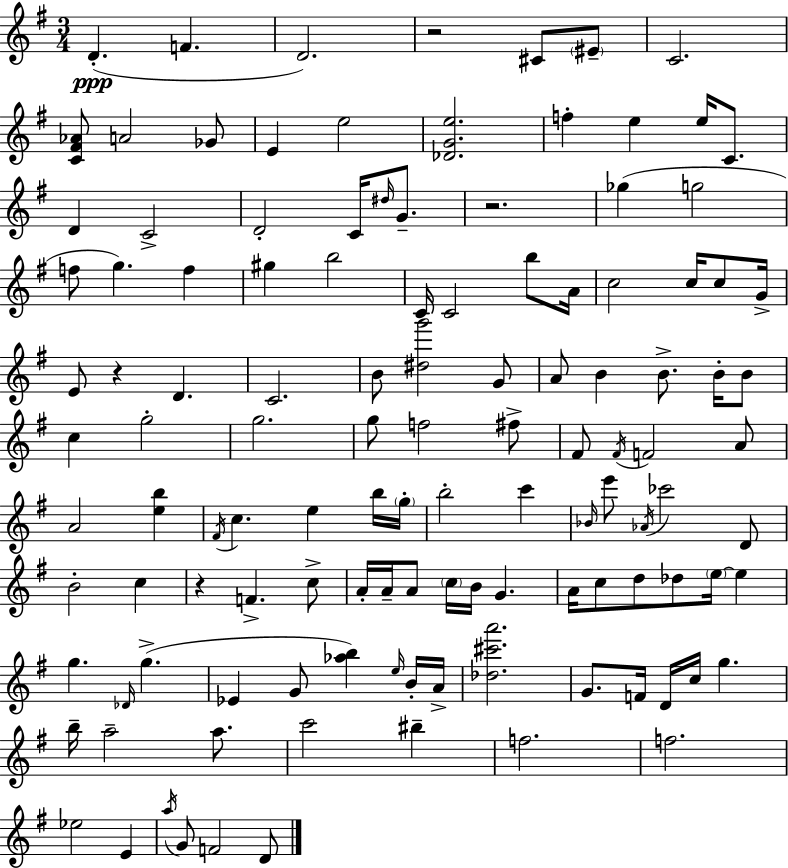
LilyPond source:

{
  \clef treble
  \numericTimeSignature
  \time 3/4
  \key e \minor
  d'4.-.(\ppp f'4. | d'2.) | r2 cis'8 \parenthesize eis'8-- | c'2. | \break <c' fis' aes'>8 a'2 ges'8 | e'4 e''2 | <des' g' e''>2. | f''4-. e''4 e''16 c'8. | \break d'4 c'2-> | d'2-. c'16 \grace { dis''16 } g'8.-- | r2. | ges''4( g''2 | \break f''8 g''4.) f''4 | gis''4 b''2 | c'16 c'2 b''8 a'16 | c''2 c''16 c''8 g'16-> | \break e'8 r4 d'4. | c'2. | b'8 <dis'' g'''>2 g'8 | a'8 b'4 b'8.-> b'16-. b'8 | \break c''4 g''2-. | g''2. | g''8 f''2 fis''8-> | fis'8 \acciaccatura { fis'16 } f'2 a'8 | \break a'2 <e'' b''>4 | \acciaccatura { fis'16 } c''4. e''4 b''16 \parenthesize g''16-. | b''2-. c'''4 | \grace { bes'16 } e'''8 \acciaccatura { aes'16 } ces'''2 d'8 | \break b'2-. c''4 | r4 f'4.-> c''8-> | a'16-. a'16-- a'8 \parenthesize c''16 b'16 g'4. | a'16 c''8 d''8 des''8 \parenthesize e''16~ e''4 | \break g''4. \grace { des'16 } g''4.->( | ees'4 g'8 <aes'' b''>4) \grace { e''16 } b'16-. a'16-> | <des'' cis''' a'''>2. | g'8. f'16 d'16 c''16 g''4. | \break b''16-- a''2-- a''8. | c'''2 bis''4-- | f''2. | f''2. | \break ees''2 e'4 | \acciaccatura { a''16 } g'8 f'2 d'8 | \bar "|."
}